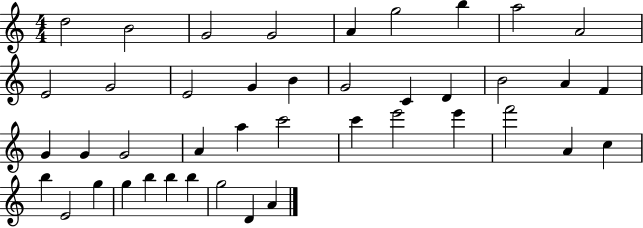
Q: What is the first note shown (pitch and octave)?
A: D5